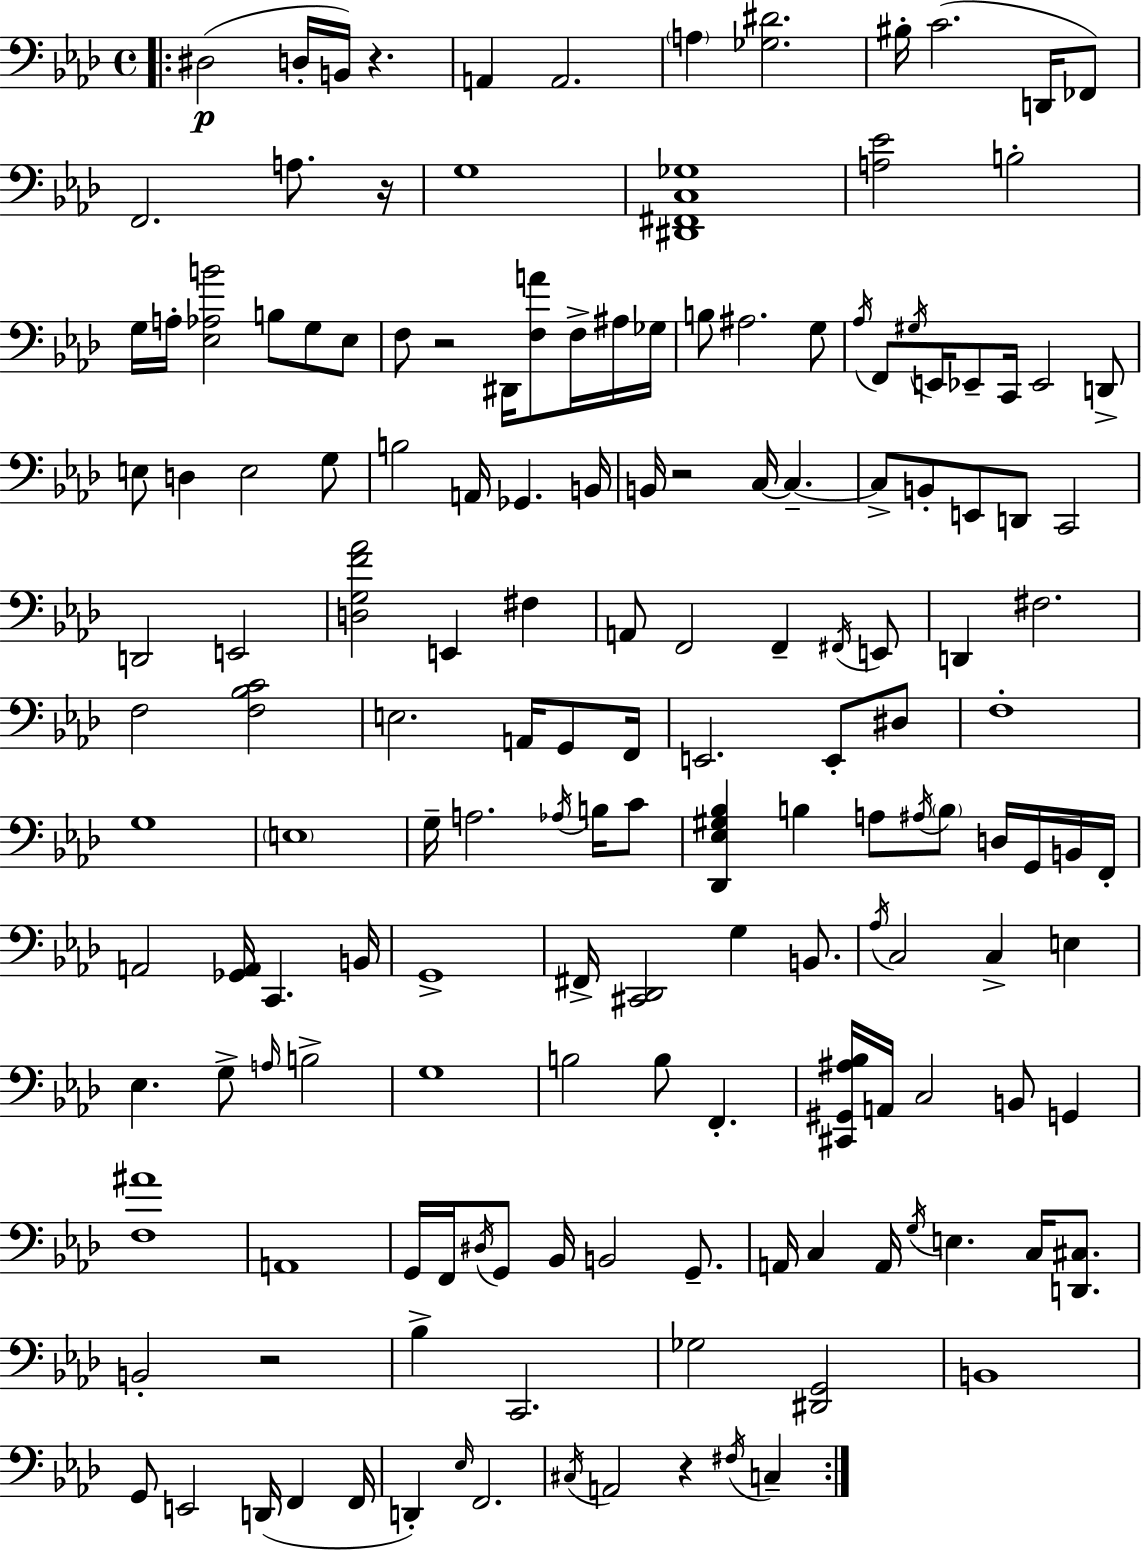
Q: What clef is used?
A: bass